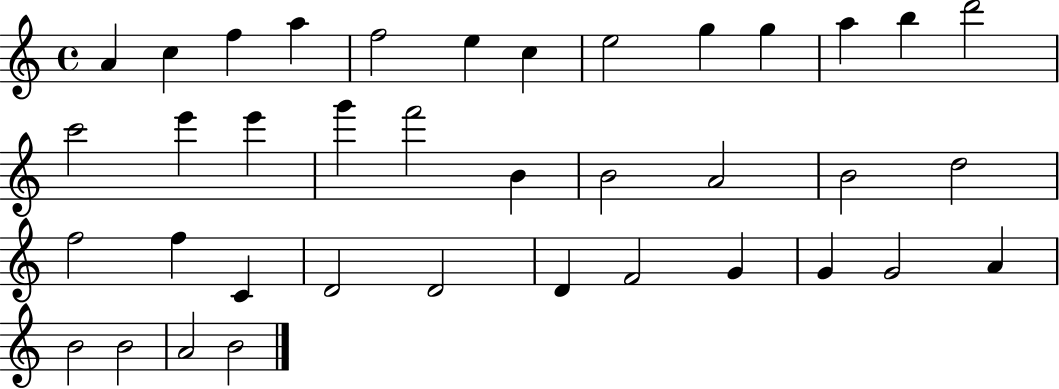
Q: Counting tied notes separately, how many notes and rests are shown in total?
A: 38